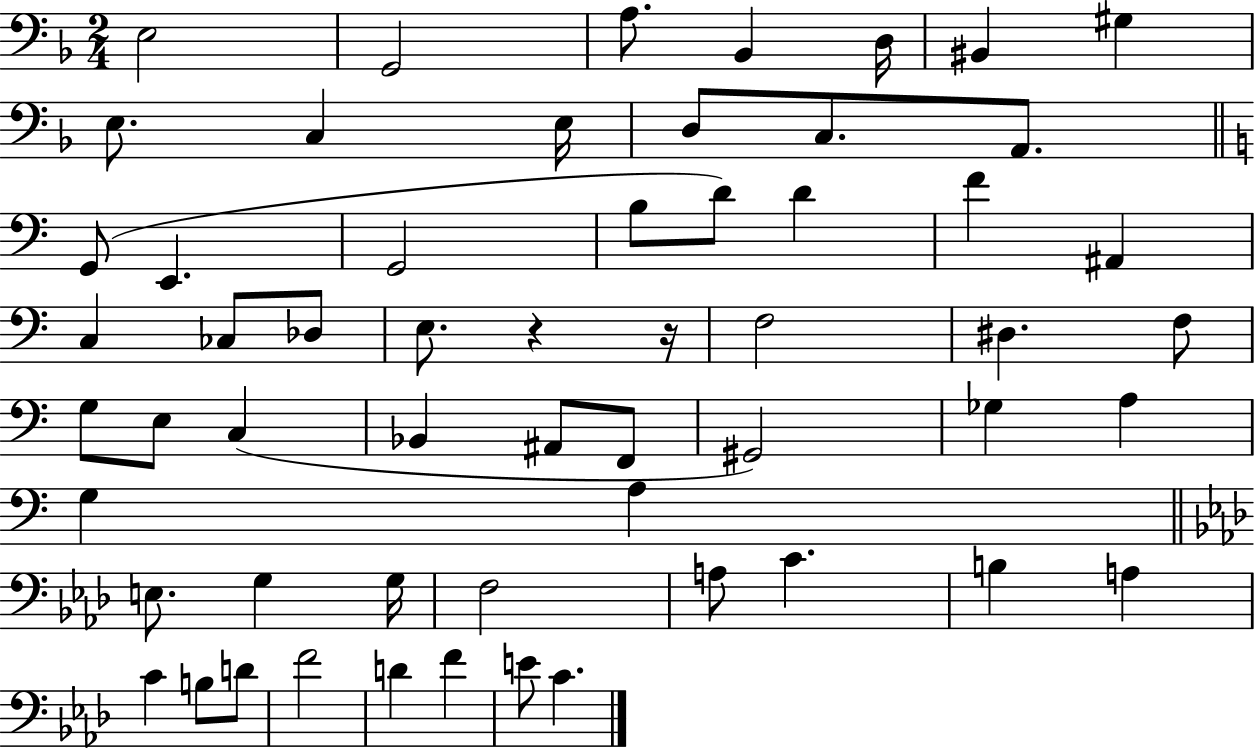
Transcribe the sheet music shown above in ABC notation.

X:1
T:
M:2/4
L:1/8
K:F clef=bass
E,4 | G,,4 | A,3/2 B,,2 D,/2 | ^B,,2 ^G,2 |
E,3/2 C,2 E,/2 | D, C,3/2 A,,3/2 ||
K:C clef=bass
(G,, E,,3 | G,,4 | B, D) D2 | F2 ^A,,2 |
C,2 _C, _D, | E,3/2 z2 z/2 | F,4 | ^D,3 F, |
G, E, (C,2 | _B,,2 ^A,, F,, | ^G,,4) | _G,2 A,2 |
G,2 A,2 ||
K:Ab clef=bass
=E,3/2 G,2 G,/2 | F,4 | =A, C3 | =B,2 =A,2 |
C2 =B, =D | F4 | =D2 F2 | =E C3 |]